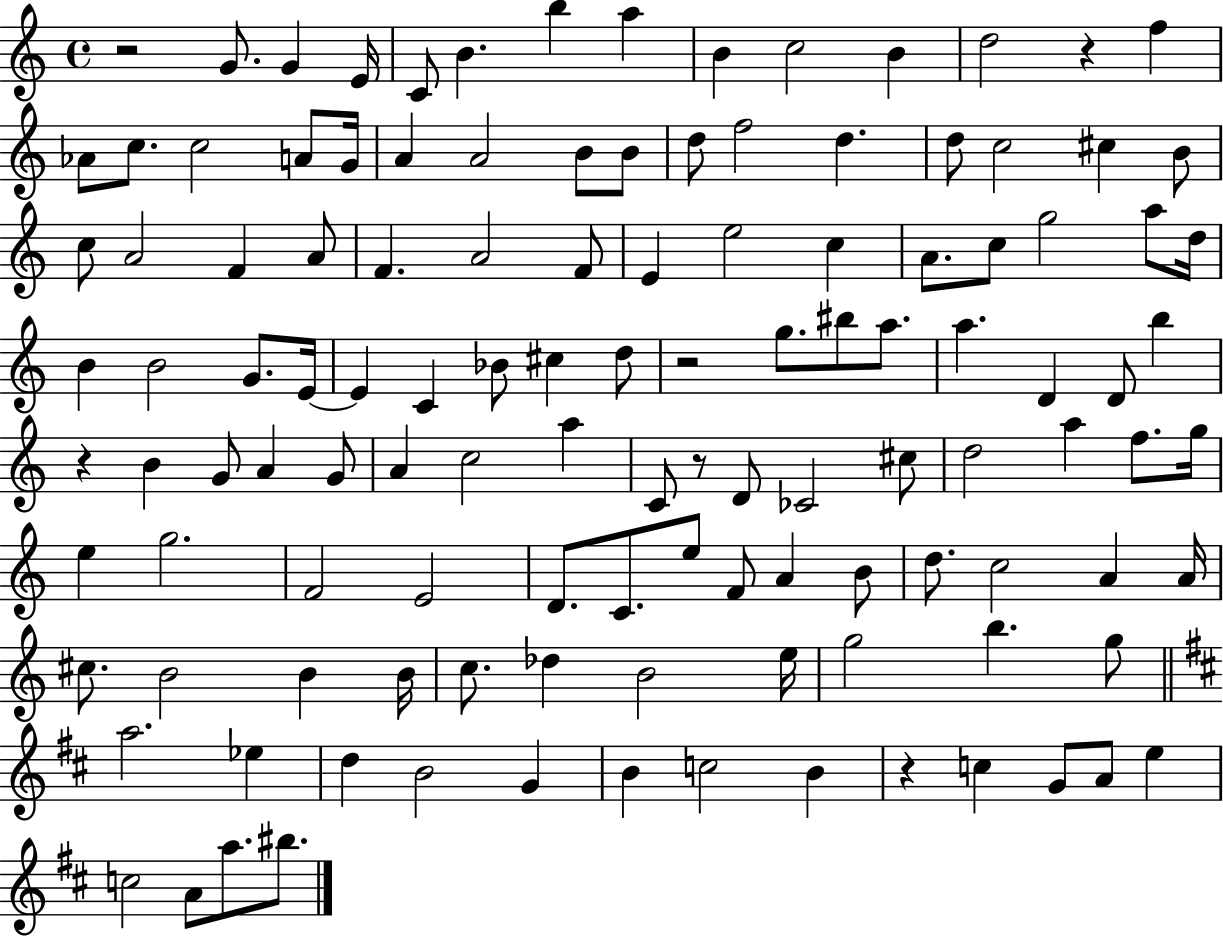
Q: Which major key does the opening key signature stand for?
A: C major